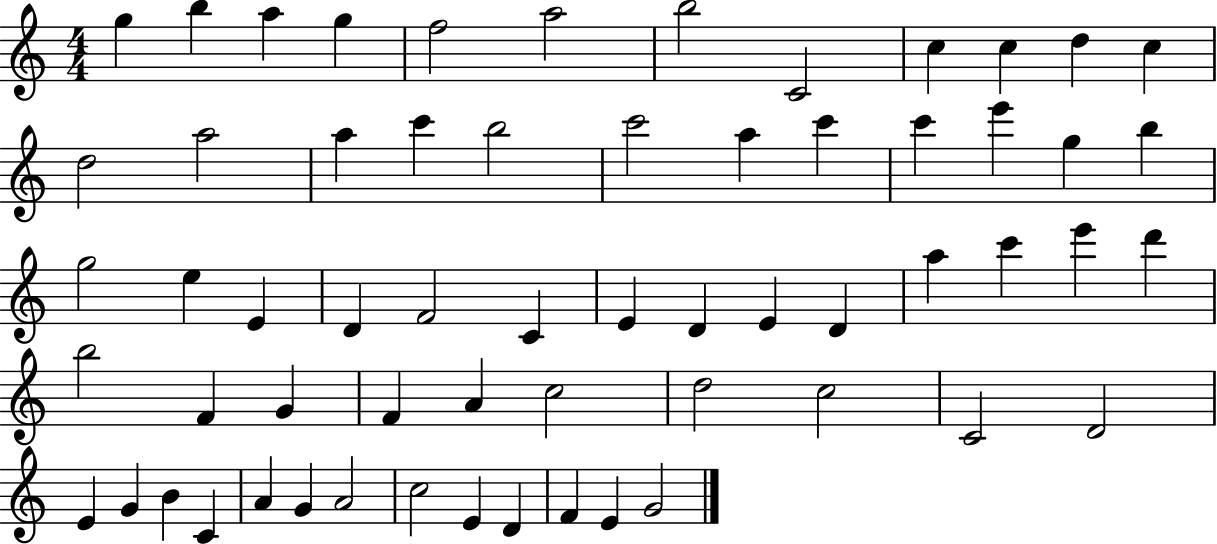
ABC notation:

X:1
T:
M:4/4
L:1/8
K:C
g2 b2 a2 g2 | f4 a4 | b4 C4 | c2 c2 d2 c2 |
d4 a4 | a2 c'2 b4 | c'4 a2 c'2 | c'2 e'2 g2 b2 |
g4 e2 E2 | D2 F4 C2 | E2 D2 E2 D2 | a2 c'2 e'2 d'2 |
b4 F2 G2 | F2 A2 c4 | d4 c4 | C4 D4 |
E2 G2 B2 C2 | A2 G2 A4 | c4 E2 D2 | F2 E2 G4 |]